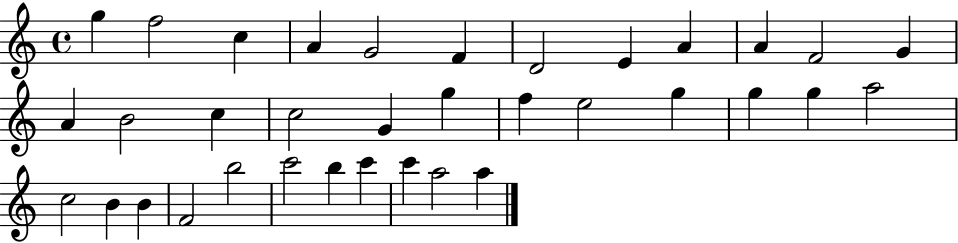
X:1
T:
M:C
L:1/8
K:C
g2 f4 c2 | A2 G4 F2 | D4 E2 A2 | A2 F4 G2 |
A2 B4 c2 | c4 G2 g2 | f2 e4 g2 | g2 g2 a4 |
c4 B2 B2 | F4 b4 | c'4 b2 c'2 | c'2 a4 a2 |]